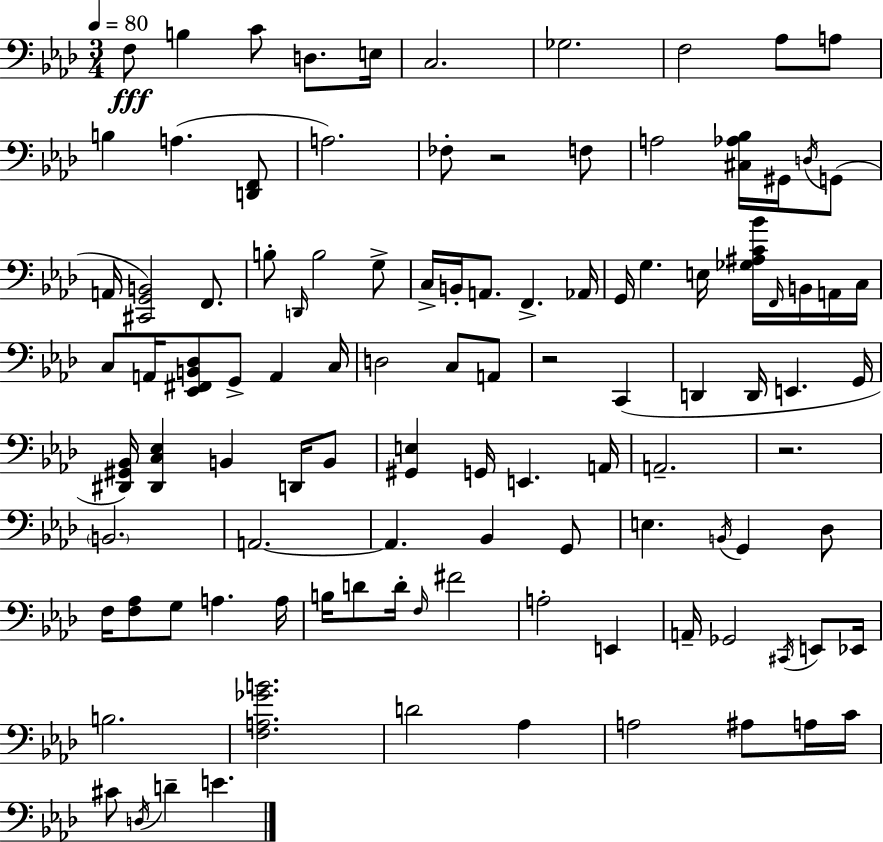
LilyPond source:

{
  \clef bass
  \numericTimeSignature
  \time 3/4
  \key aes \major
  \tempo 4 = 80
  f8\fff b4 c'8 d8. e16 | c2. | ges2. | f2 aes8 a8 | \break b4 a4.( <d, f,>8 | a2.) | fes8-. r2 f8 | a2 <cis aes bes>16 gis,16 \acciaccatura { d16 }( g,8 | \break a,16 <cis, g, b,>2) f,8. | b8-. \grace { d,16 } b2 g8-> | c16-> b,16-. a,8. f,4.-> aes,16 | g,16 g4. e16 <ges ais c' bes'>16 \grace { f,16 } b,16 a,16 c16 | \break c8 a,16 <ees, fis, b, des>8 g,8-> a,4 c16 | d2 c8 a,8 | r2 c,4( | d,4 d,16 e,4. g,16 | \break <dis, gis, bes,>16) <dis, c ees>4 b,4 d,16 b,8 | <gis, e>4 g,16 e,4. a,16 | a,2.-- | r2. | \break \parenthesize b,2. | a,2.~ | a,4. bes,4 g,8 | e4. \acciaccatura { b,16 } g,4 des8 | \break f16 <f aes>8 g8 a4. a16 | b16 d'8 d'16-. \grace { f16 } fis'2 | a2-. e,4 | a,16-- ges,2 \acciaccatura { cis,16 } e,8 ees,16 | \break b2. | <f a ges' b'>2. | d'2 aes4 | a2 ais8 a16 c'16 | \break cis'8 \acciaccatura { d16 } d'4-- e'4. | \bar "|."
}